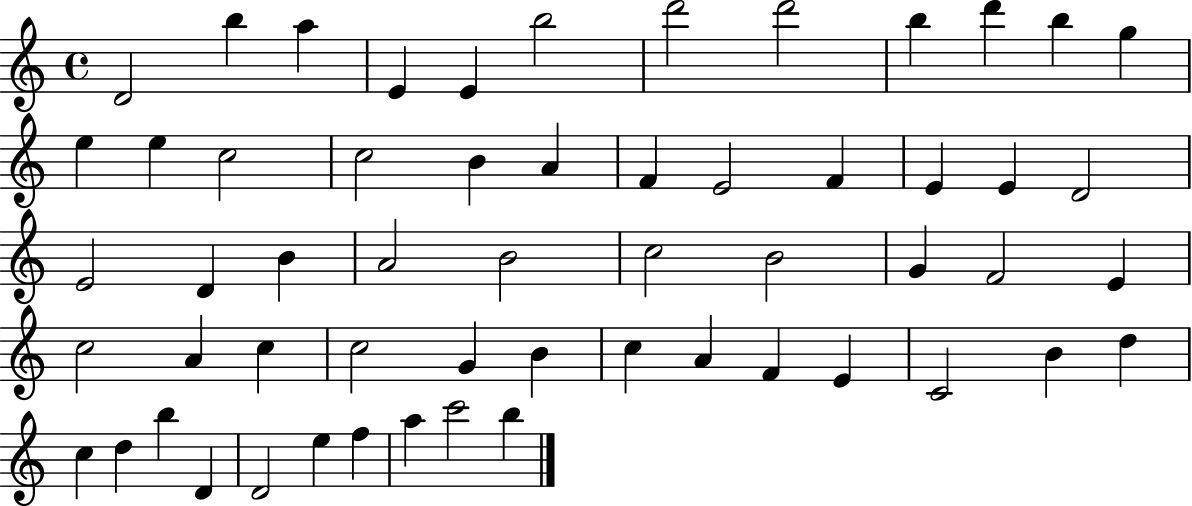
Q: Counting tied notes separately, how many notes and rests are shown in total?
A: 57